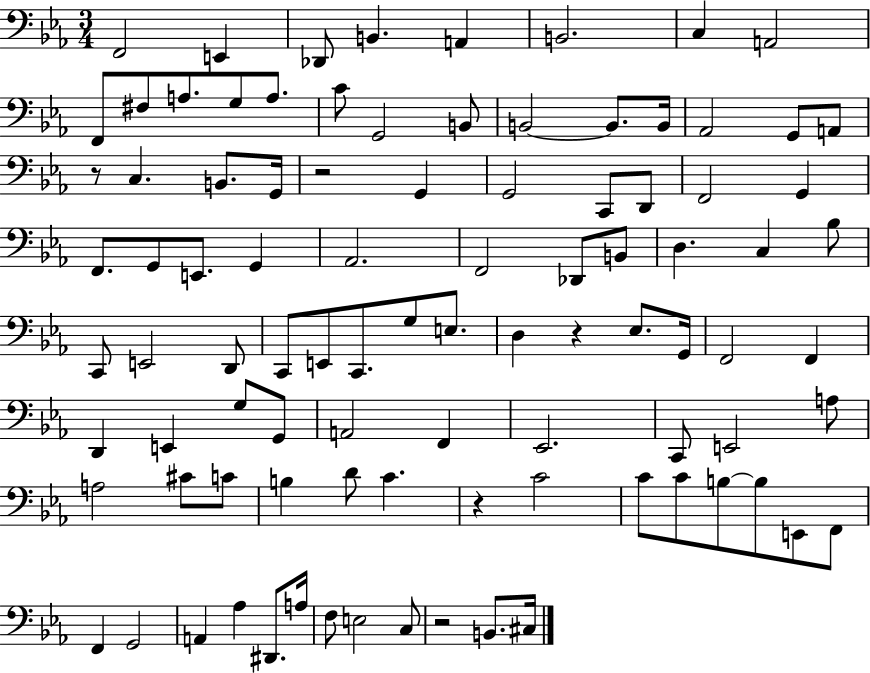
{
  \clef bass
  \numericTimeSignature
  \time 3/4
  \key ees \major
  f,2 e,4 | des,8 b,4. a,4 | b,2. | c4 a,2 | \break f,8 fis8 a8. g8 a8. | c'8 g,2 b,8 | b,2~ b,8. b,16 | aes,2 g,8 a,8 | \break r8 c4. b,8. g,16 | r2 g,4 | g,2 c,8 d,8 | f,2 g,4 | \break f,8. g,8 e,8. g,4 | aes,2. | f,2 des,8 b,8 | d4. c4 bes8 | \break c,8 e,2 d,8 | c,8 e,8 c,8. g8 e8. | d4 r4 ees8. g,16 | f,2 f,4 | \break d,4 e,4 g8 g,8 | a,2 f,4 | ees,2. | c,8 e,2 a8 | \break a2 cis'8 c'8 | b4 d'8 c'4. | r4 c'2 | c'8 c'8 b8~ b8 e,8 f,8 | \break f,4 g,2 | a,4 aes4 dis,8. a16 | f8 e2 c8 | r2 b,8. cis16 | \break \bar "|."
}